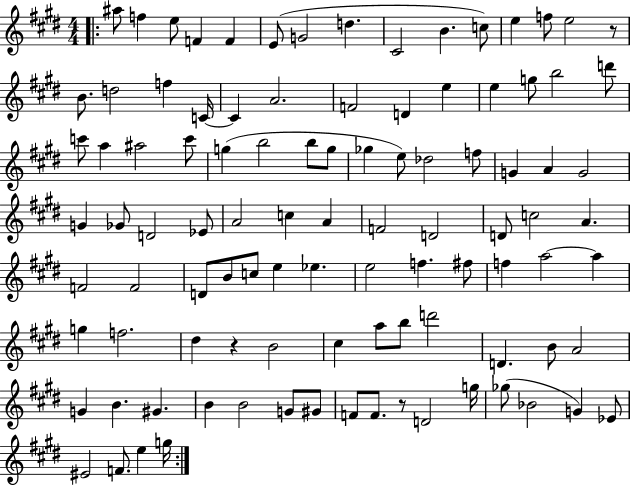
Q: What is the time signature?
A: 4/4